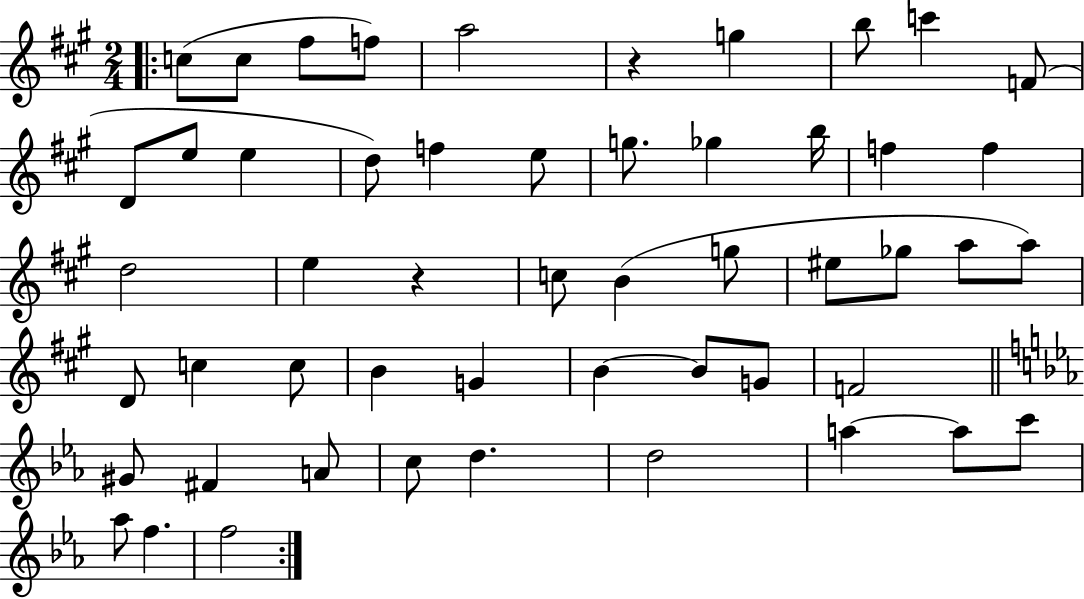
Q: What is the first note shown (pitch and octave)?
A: C5